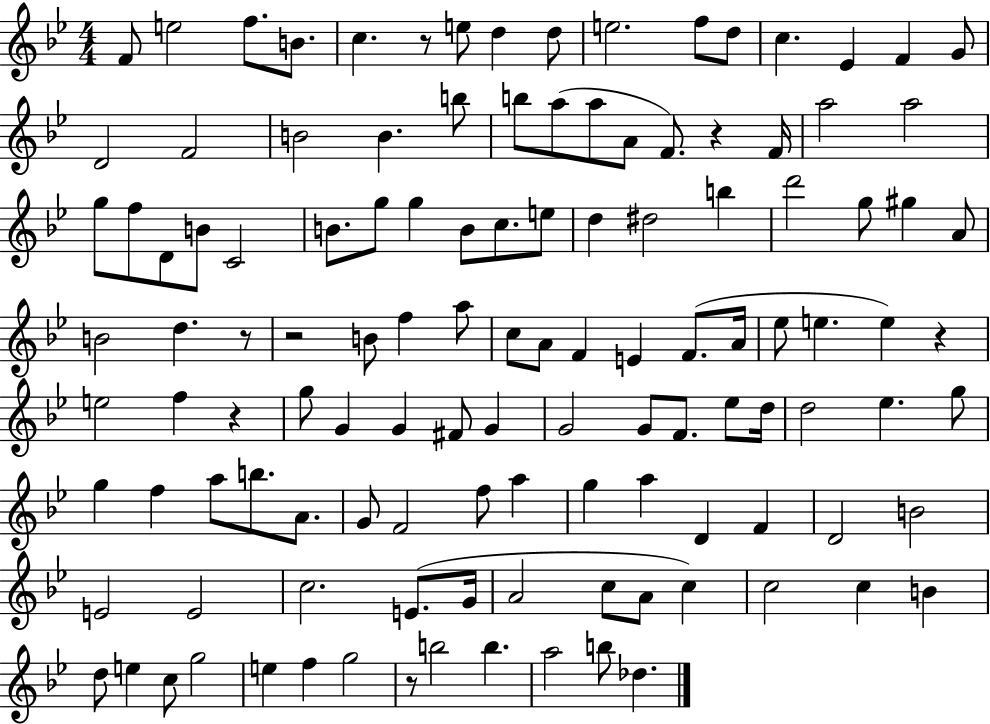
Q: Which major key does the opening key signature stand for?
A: Bb major